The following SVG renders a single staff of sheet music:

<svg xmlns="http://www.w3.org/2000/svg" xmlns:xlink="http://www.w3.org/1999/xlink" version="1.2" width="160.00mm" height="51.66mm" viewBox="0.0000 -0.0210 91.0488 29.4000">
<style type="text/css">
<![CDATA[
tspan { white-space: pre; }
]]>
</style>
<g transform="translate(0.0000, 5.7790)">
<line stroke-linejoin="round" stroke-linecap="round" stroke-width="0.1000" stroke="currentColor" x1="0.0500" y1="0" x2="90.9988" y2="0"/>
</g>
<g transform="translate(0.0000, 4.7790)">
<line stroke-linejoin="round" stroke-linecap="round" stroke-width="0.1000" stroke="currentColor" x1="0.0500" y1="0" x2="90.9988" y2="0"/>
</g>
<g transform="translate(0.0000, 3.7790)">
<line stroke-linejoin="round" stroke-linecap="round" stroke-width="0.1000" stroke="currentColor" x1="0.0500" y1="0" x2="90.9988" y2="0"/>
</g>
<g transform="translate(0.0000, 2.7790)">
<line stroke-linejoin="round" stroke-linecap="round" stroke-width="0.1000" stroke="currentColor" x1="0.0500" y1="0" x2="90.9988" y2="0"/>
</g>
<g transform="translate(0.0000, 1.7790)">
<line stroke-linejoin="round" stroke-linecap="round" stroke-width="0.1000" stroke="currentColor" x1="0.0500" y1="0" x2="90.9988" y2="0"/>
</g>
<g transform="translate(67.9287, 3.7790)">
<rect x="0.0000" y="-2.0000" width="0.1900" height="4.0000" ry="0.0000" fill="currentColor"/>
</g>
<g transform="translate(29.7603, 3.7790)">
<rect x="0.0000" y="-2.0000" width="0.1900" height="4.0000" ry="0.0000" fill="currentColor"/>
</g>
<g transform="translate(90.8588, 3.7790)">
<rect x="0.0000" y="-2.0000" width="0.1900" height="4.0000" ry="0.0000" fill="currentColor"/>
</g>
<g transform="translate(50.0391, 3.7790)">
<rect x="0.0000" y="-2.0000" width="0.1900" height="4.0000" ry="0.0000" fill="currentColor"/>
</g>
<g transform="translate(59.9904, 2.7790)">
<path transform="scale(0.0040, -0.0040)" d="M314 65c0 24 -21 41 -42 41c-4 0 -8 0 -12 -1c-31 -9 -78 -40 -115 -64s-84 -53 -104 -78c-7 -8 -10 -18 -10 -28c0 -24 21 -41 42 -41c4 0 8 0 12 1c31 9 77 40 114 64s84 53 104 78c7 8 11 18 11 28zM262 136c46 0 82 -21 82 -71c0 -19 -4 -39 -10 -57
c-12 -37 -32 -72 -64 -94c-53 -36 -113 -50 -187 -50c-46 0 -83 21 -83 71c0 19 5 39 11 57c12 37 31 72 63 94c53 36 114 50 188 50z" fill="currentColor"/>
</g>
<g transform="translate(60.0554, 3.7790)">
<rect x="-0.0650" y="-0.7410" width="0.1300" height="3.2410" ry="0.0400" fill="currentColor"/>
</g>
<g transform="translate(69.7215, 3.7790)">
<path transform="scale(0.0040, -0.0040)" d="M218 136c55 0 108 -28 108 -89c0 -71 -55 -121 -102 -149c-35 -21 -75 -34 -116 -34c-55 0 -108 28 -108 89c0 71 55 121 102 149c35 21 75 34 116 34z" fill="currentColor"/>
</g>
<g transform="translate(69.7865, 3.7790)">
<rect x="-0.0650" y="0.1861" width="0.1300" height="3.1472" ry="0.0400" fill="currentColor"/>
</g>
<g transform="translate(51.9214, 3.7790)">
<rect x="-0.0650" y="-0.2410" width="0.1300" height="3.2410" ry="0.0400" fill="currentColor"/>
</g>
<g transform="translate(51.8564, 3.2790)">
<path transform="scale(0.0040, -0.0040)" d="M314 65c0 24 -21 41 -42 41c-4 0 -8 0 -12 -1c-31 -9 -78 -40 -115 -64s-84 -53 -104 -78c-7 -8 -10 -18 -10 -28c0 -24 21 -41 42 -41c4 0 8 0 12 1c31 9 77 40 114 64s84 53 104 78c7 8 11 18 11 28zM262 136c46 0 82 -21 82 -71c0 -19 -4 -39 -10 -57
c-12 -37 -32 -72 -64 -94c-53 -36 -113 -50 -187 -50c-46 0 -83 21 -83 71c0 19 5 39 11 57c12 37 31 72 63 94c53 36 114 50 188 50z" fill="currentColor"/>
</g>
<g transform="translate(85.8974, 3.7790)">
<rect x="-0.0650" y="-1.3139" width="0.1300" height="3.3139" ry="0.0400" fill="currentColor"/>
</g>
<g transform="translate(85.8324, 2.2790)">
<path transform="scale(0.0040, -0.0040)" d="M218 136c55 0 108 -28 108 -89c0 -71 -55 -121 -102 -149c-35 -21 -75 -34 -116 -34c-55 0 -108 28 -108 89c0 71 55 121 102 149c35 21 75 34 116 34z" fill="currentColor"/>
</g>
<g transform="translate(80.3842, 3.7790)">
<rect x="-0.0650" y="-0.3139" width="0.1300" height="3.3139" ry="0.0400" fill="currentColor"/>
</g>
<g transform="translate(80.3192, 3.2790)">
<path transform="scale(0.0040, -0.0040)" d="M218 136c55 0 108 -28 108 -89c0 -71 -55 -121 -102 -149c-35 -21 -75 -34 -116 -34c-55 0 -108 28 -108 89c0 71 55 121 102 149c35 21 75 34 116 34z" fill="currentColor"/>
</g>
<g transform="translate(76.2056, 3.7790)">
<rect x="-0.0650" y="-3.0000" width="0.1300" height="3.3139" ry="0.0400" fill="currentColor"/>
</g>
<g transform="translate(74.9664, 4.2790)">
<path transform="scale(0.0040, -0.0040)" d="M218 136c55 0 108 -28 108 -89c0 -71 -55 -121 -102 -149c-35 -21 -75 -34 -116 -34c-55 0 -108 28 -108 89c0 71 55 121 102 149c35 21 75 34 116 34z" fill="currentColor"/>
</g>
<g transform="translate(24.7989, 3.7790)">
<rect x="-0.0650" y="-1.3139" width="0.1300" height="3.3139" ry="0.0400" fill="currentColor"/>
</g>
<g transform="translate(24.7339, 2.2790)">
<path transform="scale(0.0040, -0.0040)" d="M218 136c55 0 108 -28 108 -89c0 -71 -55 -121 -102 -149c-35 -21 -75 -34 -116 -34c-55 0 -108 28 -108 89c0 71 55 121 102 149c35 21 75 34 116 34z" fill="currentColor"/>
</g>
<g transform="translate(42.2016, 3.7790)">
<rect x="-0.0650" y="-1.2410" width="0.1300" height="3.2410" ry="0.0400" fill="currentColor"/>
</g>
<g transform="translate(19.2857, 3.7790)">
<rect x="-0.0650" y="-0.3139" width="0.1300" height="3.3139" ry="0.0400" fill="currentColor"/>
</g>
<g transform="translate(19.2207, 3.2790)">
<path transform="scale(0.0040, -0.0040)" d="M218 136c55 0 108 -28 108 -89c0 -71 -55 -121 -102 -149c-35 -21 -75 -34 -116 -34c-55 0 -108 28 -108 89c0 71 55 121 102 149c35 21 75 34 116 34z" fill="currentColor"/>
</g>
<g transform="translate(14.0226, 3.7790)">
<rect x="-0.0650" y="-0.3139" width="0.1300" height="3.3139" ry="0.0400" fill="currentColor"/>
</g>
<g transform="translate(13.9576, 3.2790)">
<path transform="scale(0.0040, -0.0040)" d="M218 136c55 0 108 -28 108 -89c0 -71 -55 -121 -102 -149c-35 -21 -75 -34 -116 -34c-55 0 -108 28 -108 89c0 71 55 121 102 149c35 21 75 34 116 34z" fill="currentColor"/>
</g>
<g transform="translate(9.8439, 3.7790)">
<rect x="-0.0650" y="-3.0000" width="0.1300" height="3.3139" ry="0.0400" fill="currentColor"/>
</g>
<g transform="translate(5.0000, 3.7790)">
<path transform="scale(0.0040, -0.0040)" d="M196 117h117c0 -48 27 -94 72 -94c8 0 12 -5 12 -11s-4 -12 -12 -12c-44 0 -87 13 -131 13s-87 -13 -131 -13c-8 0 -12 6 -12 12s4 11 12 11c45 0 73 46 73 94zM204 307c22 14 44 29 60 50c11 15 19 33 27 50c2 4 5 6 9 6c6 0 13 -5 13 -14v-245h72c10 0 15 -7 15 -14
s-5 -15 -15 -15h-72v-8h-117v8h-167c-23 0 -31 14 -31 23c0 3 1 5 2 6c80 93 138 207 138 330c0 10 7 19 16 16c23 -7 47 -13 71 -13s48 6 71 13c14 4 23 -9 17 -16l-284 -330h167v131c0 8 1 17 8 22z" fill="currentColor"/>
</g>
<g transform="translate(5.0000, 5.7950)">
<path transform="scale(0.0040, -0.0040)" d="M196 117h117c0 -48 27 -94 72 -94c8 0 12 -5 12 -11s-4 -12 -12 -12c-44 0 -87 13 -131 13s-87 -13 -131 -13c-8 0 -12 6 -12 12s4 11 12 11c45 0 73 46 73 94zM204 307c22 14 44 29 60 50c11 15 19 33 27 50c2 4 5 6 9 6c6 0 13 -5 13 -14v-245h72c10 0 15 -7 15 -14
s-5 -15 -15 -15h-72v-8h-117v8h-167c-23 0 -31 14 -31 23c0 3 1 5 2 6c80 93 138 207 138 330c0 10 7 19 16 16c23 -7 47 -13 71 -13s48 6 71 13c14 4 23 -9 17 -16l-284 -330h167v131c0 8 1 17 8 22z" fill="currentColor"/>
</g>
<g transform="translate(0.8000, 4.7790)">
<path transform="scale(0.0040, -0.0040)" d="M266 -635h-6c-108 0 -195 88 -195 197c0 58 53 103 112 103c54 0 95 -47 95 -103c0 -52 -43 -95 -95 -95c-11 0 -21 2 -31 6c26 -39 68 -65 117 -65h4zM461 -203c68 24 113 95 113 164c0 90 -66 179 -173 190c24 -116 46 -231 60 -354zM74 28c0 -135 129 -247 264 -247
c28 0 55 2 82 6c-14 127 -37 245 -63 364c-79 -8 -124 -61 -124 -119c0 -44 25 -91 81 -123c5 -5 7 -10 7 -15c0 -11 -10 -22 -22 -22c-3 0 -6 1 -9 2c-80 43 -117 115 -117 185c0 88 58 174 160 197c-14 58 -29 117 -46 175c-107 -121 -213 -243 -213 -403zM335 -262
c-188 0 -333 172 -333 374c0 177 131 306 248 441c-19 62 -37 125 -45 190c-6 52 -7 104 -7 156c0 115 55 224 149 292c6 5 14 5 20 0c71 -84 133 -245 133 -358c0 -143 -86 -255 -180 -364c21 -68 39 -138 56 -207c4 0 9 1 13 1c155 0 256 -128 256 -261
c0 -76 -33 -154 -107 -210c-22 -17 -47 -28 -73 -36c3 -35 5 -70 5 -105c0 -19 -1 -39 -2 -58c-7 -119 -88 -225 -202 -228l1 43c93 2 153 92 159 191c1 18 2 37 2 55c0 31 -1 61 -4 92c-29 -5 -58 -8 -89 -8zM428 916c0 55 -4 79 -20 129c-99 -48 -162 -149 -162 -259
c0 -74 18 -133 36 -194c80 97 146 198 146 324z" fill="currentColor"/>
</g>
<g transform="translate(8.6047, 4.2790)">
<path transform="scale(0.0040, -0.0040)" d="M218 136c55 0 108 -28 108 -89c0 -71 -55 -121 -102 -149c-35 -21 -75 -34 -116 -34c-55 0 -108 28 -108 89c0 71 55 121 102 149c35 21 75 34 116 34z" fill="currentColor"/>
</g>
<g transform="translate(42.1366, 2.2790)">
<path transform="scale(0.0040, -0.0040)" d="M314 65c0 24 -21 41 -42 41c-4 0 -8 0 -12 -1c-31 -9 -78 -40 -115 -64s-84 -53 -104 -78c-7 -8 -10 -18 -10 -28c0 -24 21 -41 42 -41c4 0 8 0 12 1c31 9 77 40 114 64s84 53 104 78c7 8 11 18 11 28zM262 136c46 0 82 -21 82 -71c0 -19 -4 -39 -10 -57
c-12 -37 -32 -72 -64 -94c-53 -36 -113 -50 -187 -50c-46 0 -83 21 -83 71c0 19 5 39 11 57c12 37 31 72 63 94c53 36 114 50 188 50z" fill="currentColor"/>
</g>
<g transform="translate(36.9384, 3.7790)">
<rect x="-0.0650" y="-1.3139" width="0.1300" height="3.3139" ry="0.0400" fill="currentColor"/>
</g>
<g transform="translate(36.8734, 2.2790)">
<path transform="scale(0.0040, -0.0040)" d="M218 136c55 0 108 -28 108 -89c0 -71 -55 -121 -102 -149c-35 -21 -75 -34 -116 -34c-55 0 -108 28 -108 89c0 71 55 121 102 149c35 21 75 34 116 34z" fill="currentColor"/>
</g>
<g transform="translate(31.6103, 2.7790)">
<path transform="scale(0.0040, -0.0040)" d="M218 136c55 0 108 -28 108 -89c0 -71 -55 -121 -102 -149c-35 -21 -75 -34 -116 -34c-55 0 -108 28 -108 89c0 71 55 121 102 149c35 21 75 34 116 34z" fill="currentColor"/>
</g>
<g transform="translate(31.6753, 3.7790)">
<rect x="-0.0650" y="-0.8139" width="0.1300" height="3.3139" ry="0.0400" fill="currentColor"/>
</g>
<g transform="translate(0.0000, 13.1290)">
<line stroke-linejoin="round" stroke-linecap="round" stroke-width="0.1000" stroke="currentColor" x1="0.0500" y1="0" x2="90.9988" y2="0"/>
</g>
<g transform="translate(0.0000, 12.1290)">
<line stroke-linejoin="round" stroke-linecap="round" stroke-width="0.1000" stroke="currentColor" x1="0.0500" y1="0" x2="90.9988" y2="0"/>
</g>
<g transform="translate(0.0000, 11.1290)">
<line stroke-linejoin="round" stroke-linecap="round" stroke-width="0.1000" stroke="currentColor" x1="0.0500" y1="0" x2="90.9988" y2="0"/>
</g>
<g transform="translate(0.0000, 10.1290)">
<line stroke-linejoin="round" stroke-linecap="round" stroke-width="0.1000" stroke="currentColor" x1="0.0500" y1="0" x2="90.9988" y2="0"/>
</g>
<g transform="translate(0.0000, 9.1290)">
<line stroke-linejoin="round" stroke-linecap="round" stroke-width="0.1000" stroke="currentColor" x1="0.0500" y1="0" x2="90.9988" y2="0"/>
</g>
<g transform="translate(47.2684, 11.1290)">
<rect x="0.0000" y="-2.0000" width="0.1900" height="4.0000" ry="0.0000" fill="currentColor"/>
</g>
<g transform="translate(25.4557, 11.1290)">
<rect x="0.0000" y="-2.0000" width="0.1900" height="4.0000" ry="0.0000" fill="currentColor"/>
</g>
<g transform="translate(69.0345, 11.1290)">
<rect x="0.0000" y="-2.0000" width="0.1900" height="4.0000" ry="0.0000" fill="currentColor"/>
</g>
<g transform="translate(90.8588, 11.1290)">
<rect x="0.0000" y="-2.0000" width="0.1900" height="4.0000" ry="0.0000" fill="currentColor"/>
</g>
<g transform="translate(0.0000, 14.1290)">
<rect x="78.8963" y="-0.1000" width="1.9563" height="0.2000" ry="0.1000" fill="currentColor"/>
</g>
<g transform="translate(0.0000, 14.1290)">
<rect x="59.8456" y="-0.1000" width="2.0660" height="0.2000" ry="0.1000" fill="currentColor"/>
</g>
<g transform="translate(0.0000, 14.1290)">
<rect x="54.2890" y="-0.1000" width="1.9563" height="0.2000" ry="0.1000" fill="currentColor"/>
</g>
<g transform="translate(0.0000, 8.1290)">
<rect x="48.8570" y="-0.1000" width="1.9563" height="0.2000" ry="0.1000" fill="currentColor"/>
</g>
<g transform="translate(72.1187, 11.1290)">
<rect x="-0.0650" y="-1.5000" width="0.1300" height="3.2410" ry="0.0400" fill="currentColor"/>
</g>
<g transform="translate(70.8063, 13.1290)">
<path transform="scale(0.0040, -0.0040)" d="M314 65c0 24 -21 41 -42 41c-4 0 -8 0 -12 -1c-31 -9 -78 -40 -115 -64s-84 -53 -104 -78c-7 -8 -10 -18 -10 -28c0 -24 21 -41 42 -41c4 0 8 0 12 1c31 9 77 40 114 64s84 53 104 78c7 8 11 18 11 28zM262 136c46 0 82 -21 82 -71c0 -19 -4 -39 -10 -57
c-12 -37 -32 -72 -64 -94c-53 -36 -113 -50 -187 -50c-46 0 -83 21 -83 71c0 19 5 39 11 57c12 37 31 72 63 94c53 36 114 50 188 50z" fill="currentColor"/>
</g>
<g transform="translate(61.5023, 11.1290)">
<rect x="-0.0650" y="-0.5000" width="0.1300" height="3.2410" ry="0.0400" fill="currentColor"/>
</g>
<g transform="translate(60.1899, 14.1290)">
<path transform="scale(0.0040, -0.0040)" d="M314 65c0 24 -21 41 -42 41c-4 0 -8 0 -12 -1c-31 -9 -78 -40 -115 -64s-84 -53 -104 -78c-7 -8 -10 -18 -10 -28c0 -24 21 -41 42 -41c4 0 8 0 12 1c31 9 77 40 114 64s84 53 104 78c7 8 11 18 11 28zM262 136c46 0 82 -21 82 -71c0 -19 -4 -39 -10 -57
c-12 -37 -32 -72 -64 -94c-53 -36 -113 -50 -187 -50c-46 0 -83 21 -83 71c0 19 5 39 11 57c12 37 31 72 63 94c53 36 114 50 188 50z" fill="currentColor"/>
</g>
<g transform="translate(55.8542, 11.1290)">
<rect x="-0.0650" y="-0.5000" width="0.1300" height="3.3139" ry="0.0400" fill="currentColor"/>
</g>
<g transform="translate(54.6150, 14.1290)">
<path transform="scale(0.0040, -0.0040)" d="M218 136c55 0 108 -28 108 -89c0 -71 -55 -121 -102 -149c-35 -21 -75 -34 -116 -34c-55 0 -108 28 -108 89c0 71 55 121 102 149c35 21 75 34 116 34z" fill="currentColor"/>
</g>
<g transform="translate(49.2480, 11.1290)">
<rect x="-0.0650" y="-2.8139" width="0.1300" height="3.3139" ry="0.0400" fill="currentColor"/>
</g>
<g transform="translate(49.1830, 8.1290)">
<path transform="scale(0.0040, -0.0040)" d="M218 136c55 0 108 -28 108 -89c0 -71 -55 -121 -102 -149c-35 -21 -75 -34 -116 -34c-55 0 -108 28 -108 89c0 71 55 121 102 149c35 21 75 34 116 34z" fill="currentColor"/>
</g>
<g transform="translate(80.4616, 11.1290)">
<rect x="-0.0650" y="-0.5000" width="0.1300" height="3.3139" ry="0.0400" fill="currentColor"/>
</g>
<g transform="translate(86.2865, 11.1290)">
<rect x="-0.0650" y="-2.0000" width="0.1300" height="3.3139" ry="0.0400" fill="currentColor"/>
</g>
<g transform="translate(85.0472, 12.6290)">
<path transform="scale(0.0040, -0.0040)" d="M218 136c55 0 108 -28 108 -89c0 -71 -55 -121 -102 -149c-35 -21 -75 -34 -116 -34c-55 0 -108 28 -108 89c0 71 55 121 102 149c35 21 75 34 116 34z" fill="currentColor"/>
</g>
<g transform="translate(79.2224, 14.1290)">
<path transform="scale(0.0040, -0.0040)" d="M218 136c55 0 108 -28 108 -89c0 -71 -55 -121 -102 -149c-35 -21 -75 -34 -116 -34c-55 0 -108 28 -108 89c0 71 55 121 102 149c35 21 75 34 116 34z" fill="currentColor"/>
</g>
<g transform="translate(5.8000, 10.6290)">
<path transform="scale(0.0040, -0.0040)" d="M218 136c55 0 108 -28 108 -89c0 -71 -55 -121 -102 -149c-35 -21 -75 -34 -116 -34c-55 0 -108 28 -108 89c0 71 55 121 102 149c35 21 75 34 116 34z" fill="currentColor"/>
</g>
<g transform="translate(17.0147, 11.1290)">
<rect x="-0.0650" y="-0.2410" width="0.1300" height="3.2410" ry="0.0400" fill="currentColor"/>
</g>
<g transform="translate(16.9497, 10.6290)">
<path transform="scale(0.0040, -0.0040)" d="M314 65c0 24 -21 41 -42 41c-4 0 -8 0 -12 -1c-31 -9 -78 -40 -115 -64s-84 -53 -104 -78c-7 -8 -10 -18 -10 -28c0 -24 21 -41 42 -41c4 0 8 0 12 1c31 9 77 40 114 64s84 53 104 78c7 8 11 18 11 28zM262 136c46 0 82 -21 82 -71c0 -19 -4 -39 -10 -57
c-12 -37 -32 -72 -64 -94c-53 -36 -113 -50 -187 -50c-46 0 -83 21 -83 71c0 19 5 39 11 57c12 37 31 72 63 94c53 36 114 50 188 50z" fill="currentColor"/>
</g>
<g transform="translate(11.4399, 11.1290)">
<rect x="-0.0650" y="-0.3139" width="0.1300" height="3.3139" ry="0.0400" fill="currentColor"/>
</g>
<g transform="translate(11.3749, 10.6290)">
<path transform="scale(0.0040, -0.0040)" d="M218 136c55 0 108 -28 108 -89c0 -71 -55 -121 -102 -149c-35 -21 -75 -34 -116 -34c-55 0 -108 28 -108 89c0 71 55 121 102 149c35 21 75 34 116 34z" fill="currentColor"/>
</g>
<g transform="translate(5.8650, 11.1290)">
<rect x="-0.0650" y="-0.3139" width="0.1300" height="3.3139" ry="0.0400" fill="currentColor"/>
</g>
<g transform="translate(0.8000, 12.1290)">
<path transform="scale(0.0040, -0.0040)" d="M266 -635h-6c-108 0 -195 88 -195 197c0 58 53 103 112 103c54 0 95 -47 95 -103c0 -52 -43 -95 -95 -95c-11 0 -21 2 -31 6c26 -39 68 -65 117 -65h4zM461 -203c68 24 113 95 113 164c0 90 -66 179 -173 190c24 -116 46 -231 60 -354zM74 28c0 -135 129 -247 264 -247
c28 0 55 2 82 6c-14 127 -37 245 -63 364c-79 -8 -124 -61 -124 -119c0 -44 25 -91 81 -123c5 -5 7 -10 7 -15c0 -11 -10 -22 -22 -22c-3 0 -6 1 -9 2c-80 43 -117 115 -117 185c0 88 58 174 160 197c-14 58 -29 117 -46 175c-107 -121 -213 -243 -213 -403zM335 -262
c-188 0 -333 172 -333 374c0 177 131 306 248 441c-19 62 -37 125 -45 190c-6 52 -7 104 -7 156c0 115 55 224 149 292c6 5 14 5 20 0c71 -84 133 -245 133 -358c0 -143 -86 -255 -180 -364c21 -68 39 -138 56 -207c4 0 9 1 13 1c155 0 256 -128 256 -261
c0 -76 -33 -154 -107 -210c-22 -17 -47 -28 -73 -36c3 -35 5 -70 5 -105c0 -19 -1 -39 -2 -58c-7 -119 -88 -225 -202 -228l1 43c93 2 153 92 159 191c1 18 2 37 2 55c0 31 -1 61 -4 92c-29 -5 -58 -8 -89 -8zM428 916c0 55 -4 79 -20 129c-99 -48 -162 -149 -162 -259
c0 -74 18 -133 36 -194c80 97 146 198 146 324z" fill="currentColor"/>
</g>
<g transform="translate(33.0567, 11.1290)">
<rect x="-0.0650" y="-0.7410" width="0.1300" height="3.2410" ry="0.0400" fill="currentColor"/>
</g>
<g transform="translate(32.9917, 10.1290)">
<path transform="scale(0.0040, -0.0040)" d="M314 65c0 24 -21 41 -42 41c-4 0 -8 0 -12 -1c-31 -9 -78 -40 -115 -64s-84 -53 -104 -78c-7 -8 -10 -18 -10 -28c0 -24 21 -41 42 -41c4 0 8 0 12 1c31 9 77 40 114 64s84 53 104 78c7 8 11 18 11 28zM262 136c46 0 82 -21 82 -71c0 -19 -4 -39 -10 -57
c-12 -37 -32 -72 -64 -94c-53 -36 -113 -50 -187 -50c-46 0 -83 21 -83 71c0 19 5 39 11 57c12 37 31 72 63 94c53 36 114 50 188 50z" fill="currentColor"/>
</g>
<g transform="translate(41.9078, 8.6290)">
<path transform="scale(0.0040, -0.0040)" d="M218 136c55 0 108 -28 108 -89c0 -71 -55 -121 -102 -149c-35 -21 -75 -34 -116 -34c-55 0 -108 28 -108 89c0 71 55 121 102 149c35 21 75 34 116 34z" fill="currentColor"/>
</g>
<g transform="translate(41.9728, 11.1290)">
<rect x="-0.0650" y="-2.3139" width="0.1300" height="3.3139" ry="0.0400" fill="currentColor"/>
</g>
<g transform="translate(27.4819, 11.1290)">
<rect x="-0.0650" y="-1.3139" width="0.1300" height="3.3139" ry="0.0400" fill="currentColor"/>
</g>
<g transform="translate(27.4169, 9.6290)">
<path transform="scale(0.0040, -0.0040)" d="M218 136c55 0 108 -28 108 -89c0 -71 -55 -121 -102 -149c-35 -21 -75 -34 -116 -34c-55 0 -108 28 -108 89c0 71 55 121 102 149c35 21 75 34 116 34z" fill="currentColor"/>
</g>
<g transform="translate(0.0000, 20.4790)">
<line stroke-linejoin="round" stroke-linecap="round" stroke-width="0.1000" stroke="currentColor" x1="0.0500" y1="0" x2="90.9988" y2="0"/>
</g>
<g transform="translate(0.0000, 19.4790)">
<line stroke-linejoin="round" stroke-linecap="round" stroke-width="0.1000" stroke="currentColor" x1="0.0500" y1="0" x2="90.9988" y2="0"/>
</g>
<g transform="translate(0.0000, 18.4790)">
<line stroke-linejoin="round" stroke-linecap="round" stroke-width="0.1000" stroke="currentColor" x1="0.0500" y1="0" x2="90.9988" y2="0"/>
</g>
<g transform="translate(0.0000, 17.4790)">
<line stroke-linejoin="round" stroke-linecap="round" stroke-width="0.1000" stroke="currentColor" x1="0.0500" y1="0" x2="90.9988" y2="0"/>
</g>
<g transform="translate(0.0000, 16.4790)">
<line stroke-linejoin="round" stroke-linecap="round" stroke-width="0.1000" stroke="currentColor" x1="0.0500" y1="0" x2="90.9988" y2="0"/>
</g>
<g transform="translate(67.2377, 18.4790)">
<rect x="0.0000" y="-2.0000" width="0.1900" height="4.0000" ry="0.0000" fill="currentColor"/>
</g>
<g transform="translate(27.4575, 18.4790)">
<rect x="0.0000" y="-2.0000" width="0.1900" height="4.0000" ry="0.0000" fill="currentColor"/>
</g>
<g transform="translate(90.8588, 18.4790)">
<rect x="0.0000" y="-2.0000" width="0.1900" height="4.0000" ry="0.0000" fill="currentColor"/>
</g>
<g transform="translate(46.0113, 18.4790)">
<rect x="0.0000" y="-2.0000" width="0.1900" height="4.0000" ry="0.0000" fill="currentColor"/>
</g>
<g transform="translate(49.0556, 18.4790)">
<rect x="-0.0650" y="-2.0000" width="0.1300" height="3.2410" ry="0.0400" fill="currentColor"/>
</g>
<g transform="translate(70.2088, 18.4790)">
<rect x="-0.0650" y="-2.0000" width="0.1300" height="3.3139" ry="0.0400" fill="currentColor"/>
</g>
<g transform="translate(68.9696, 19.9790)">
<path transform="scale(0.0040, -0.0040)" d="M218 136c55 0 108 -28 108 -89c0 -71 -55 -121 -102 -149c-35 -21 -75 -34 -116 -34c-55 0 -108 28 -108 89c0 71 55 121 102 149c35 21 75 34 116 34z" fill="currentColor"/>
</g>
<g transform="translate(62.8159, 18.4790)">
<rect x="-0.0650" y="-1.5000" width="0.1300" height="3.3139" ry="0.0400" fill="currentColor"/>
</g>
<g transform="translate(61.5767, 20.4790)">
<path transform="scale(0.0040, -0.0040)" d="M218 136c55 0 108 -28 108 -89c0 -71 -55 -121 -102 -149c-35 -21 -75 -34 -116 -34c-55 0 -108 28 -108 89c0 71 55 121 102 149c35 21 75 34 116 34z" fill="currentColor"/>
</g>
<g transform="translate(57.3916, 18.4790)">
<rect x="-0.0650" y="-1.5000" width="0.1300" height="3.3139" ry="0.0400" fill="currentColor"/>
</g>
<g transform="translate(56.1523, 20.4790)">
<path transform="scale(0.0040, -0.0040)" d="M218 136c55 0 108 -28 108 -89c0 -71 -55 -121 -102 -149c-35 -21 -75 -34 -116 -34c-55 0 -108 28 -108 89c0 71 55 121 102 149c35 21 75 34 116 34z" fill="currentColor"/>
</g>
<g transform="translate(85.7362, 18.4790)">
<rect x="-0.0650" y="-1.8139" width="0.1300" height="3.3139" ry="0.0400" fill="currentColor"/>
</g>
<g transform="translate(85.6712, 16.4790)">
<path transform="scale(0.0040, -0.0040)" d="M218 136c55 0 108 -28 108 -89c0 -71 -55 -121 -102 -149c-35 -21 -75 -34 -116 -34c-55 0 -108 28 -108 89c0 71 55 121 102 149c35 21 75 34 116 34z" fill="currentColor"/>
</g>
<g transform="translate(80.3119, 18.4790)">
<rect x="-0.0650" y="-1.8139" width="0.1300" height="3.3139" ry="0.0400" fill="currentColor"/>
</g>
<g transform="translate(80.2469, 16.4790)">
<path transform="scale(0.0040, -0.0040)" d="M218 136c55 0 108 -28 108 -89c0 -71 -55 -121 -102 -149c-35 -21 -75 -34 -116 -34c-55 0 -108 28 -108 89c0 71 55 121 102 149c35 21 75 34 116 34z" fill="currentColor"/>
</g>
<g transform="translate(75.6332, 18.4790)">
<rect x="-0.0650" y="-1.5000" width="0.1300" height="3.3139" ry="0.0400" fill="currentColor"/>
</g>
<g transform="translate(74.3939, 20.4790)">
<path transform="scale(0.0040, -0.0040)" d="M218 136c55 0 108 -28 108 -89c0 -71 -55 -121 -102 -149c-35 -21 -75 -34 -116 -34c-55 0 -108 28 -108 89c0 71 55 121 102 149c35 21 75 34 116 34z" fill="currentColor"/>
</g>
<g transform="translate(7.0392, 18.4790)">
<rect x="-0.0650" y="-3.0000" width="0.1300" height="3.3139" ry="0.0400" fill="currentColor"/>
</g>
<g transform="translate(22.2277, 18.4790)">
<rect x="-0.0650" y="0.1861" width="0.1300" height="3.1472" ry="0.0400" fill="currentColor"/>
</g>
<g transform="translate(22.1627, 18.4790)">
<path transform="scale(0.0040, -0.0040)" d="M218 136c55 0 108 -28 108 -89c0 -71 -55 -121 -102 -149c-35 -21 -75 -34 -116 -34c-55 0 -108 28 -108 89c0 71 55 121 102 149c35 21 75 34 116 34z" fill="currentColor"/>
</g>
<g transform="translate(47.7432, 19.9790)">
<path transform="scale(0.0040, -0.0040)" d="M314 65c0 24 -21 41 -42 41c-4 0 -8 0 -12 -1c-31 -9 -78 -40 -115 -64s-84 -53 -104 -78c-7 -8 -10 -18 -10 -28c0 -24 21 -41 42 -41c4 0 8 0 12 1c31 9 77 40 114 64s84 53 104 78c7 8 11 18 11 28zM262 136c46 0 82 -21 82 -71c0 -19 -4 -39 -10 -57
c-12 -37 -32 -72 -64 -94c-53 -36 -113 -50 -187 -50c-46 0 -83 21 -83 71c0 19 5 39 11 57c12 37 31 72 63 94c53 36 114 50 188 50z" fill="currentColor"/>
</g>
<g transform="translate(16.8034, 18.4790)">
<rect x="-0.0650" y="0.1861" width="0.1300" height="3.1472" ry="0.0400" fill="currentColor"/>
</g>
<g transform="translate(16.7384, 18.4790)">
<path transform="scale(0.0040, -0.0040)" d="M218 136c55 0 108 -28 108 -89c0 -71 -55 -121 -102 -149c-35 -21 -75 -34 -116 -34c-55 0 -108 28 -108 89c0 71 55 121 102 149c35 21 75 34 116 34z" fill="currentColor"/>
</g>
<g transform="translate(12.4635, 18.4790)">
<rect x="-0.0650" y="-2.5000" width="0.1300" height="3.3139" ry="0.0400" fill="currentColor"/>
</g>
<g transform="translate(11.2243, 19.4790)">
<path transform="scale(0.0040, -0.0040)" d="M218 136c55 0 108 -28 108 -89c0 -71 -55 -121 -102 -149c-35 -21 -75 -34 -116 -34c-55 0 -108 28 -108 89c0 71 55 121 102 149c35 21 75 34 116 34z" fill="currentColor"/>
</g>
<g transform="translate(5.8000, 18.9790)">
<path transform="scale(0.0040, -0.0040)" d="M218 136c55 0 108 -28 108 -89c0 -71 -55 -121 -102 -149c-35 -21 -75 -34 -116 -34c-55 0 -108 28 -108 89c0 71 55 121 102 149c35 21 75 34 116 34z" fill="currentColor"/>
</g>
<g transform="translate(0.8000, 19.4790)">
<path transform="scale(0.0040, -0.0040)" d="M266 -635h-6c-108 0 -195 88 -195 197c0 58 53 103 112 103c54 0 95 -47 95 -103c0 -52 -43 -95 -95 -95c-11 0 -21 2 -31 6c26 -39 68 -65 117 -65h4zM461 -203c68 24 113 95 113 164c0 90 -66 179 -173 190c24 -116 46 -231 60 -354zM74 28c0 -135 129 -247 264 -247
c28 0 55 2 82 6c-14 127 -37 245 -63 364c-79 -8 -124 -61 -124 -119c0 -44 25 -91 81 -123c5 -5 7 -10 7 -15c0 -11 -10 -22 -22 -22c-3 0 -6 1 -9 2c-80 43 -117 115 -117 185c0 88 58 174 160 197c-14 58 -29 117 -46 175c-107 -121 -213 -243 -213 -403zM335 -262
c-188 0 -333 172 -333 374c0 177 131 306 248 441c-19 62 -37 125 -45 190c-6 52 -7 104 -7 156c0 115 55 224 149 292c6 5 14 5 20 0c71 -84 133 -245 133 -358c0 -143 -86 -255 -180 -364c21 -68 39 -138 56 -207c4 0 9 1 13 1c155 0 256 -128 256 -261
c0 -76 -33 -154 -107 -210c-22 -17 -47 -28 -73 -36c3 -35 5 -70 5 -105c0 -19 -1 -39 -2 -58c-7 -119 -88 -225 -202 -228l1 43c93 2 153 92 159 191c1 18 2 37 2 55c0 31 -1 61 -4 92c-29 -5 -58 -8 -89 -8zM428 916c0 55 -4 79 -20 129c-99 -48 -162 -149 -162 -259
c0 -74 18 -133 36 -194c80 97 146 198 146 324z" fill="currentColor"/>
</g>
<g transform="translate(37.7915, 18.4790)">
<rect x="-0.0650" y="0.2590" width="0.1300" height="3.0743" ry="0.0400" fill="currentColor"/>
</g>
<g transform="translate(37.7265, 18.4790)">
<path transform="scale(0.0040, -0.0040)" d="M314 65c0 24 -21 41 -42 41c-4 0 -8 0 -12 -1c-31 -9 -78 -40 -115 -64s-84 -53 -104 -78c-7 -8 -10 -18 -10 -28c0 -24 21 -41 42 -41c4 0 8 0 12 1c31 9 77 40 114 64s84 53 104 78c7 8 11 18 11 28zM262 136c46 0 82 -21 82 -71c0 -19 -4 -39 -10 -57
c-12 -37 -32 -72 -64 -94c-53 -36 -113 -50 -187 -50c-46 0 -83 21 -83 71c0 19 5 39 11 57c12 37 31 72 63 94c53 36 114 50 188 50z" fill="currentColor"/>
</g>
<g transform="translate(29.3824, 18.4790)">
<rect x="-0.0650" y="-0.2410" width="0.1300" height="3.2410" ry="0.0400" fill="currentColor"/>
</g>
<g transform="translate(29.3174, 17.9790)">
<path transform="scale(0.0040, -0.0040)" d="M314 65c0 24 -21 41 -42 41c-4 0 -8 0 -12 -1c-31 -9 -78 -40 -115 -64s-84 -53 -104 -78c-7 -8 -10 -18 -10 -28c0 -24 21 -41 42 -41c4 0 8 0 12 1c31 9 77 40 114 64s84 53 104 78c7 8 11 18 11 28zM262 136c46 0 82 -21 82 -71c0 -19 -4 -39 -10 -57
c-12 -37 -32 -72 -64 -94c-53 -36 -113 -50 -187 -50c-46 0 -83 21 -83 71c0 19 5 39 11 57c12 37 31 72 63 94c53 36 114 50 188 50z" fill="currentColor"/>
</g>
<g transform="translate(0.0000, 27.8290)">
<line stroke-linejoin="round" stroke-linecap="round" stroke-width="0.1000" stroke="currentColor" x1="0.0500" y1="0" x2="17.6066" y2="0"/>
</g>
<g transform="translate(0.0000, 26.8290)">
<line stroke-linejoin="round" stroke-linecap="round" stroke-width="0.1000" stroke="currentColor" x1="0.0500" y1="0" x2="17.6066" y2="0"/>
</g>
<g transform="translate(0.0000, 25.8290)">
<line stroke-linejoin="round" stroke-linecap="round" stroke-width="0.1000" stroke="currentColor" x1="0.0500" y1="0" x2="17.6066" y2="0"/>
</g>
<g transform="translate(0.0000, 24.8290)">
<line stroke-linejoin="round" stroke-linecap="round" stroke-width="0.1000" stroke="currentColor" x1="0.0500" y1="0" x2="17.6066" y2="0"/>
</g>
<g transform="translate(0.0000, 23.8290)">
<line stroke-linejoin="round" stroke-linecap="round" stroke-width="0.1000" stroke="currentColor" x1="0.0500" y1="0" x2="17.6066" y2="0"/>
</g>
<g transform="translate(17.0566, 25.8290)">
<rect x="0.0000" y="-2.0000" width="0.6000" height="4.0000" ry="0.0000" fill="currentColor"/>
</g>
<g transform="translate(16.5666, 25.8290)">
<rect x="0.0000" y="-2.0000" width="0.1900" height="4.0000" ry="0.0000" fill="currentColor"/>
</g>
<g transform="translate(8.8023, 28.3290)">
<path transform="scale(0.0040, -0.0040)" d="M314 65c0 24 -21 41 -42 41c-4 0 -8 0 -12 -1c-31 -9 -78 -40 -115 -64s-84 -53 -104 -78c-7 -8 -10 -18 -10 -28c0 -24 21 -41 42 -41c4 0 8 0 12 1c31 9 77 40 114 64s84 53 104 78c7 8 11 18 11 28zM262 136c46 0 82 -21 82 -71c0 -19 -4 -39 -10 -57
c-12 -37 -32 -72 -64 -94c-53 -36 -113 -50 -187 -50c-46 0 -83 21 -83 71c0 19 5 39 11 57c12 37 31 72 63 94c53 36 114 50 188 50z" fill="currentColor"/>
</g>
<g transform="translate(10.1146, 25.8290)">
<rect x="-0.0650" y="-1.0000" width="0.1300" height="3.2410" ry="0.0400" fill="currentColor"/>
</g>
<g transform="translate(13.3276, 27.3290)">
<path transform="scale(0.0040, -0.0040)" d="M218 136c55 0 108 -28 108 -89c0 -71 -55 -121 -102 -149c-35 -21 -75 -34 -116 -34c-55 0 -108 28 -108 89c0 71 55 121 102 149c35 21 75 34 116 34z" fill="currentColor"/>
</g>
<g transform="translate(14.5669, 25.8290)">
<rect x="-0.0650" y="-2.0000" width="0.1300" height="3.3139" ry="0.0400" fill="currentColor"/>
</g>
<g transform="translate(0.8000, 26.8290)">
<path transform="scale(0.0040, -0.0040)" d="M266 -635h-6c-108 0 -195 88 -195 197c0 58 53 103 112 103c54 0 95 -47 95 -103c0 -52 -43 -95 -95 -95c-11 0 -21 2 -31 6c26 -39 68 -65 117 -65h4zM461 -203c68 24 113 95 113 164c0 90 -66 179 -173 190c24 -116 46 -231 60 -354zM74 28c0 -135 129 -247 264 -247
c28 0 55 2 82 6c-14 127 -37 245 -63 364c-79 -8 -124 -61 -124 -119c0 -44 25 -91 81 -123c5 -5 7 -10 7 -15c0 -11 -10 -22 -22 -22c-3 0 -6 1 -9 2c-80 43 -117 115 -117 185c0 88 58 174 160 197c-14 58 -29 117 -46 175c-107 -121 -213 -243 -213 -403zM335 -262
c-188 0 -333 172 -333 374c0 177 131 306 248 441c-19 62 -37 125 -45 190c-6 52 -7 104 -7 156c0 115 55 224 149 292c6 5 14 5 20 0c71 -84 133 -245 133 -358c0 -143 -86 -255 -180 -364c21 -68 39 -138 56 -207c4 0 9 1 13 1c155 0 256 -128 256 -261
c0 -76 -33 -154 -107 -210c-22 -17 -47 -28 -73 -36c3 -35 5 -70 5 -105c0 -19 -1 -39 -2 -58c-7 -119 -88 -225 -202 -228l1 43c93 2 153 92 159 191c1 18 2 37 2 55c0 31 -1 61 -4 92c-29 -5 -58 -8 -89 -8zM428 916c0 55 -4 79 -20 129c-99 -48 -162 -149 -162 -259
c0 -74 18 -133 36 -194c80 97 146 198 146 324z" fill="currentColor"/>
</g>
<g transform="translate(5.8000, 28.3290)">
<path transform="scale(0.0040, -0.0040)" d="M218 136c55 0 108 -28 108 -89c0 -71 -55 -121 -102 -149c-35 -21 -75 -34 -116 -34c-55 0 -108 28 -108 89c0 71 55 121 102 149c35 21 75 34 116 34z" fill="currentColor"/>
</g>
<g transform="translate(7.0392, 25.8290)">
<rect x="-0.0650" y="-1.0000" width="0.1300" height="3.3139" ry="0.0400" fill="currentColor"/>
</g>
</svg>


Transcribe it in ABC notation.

X:1
T:
M:4/4
L:1/8
K:C
A2 c2 c2 e2 | d2 e2 e4 | c4 d4 | B2 A2 c2 e2 |
c2 c2 c4 | e2 d4 g2 | a2 C2 C4 | E4 C2 F2 |
A2 G2 B2 B2 | c4 B4 | F4 E2 E2 | F2 E2 f2 f2 |
D2 D4 F2 |]